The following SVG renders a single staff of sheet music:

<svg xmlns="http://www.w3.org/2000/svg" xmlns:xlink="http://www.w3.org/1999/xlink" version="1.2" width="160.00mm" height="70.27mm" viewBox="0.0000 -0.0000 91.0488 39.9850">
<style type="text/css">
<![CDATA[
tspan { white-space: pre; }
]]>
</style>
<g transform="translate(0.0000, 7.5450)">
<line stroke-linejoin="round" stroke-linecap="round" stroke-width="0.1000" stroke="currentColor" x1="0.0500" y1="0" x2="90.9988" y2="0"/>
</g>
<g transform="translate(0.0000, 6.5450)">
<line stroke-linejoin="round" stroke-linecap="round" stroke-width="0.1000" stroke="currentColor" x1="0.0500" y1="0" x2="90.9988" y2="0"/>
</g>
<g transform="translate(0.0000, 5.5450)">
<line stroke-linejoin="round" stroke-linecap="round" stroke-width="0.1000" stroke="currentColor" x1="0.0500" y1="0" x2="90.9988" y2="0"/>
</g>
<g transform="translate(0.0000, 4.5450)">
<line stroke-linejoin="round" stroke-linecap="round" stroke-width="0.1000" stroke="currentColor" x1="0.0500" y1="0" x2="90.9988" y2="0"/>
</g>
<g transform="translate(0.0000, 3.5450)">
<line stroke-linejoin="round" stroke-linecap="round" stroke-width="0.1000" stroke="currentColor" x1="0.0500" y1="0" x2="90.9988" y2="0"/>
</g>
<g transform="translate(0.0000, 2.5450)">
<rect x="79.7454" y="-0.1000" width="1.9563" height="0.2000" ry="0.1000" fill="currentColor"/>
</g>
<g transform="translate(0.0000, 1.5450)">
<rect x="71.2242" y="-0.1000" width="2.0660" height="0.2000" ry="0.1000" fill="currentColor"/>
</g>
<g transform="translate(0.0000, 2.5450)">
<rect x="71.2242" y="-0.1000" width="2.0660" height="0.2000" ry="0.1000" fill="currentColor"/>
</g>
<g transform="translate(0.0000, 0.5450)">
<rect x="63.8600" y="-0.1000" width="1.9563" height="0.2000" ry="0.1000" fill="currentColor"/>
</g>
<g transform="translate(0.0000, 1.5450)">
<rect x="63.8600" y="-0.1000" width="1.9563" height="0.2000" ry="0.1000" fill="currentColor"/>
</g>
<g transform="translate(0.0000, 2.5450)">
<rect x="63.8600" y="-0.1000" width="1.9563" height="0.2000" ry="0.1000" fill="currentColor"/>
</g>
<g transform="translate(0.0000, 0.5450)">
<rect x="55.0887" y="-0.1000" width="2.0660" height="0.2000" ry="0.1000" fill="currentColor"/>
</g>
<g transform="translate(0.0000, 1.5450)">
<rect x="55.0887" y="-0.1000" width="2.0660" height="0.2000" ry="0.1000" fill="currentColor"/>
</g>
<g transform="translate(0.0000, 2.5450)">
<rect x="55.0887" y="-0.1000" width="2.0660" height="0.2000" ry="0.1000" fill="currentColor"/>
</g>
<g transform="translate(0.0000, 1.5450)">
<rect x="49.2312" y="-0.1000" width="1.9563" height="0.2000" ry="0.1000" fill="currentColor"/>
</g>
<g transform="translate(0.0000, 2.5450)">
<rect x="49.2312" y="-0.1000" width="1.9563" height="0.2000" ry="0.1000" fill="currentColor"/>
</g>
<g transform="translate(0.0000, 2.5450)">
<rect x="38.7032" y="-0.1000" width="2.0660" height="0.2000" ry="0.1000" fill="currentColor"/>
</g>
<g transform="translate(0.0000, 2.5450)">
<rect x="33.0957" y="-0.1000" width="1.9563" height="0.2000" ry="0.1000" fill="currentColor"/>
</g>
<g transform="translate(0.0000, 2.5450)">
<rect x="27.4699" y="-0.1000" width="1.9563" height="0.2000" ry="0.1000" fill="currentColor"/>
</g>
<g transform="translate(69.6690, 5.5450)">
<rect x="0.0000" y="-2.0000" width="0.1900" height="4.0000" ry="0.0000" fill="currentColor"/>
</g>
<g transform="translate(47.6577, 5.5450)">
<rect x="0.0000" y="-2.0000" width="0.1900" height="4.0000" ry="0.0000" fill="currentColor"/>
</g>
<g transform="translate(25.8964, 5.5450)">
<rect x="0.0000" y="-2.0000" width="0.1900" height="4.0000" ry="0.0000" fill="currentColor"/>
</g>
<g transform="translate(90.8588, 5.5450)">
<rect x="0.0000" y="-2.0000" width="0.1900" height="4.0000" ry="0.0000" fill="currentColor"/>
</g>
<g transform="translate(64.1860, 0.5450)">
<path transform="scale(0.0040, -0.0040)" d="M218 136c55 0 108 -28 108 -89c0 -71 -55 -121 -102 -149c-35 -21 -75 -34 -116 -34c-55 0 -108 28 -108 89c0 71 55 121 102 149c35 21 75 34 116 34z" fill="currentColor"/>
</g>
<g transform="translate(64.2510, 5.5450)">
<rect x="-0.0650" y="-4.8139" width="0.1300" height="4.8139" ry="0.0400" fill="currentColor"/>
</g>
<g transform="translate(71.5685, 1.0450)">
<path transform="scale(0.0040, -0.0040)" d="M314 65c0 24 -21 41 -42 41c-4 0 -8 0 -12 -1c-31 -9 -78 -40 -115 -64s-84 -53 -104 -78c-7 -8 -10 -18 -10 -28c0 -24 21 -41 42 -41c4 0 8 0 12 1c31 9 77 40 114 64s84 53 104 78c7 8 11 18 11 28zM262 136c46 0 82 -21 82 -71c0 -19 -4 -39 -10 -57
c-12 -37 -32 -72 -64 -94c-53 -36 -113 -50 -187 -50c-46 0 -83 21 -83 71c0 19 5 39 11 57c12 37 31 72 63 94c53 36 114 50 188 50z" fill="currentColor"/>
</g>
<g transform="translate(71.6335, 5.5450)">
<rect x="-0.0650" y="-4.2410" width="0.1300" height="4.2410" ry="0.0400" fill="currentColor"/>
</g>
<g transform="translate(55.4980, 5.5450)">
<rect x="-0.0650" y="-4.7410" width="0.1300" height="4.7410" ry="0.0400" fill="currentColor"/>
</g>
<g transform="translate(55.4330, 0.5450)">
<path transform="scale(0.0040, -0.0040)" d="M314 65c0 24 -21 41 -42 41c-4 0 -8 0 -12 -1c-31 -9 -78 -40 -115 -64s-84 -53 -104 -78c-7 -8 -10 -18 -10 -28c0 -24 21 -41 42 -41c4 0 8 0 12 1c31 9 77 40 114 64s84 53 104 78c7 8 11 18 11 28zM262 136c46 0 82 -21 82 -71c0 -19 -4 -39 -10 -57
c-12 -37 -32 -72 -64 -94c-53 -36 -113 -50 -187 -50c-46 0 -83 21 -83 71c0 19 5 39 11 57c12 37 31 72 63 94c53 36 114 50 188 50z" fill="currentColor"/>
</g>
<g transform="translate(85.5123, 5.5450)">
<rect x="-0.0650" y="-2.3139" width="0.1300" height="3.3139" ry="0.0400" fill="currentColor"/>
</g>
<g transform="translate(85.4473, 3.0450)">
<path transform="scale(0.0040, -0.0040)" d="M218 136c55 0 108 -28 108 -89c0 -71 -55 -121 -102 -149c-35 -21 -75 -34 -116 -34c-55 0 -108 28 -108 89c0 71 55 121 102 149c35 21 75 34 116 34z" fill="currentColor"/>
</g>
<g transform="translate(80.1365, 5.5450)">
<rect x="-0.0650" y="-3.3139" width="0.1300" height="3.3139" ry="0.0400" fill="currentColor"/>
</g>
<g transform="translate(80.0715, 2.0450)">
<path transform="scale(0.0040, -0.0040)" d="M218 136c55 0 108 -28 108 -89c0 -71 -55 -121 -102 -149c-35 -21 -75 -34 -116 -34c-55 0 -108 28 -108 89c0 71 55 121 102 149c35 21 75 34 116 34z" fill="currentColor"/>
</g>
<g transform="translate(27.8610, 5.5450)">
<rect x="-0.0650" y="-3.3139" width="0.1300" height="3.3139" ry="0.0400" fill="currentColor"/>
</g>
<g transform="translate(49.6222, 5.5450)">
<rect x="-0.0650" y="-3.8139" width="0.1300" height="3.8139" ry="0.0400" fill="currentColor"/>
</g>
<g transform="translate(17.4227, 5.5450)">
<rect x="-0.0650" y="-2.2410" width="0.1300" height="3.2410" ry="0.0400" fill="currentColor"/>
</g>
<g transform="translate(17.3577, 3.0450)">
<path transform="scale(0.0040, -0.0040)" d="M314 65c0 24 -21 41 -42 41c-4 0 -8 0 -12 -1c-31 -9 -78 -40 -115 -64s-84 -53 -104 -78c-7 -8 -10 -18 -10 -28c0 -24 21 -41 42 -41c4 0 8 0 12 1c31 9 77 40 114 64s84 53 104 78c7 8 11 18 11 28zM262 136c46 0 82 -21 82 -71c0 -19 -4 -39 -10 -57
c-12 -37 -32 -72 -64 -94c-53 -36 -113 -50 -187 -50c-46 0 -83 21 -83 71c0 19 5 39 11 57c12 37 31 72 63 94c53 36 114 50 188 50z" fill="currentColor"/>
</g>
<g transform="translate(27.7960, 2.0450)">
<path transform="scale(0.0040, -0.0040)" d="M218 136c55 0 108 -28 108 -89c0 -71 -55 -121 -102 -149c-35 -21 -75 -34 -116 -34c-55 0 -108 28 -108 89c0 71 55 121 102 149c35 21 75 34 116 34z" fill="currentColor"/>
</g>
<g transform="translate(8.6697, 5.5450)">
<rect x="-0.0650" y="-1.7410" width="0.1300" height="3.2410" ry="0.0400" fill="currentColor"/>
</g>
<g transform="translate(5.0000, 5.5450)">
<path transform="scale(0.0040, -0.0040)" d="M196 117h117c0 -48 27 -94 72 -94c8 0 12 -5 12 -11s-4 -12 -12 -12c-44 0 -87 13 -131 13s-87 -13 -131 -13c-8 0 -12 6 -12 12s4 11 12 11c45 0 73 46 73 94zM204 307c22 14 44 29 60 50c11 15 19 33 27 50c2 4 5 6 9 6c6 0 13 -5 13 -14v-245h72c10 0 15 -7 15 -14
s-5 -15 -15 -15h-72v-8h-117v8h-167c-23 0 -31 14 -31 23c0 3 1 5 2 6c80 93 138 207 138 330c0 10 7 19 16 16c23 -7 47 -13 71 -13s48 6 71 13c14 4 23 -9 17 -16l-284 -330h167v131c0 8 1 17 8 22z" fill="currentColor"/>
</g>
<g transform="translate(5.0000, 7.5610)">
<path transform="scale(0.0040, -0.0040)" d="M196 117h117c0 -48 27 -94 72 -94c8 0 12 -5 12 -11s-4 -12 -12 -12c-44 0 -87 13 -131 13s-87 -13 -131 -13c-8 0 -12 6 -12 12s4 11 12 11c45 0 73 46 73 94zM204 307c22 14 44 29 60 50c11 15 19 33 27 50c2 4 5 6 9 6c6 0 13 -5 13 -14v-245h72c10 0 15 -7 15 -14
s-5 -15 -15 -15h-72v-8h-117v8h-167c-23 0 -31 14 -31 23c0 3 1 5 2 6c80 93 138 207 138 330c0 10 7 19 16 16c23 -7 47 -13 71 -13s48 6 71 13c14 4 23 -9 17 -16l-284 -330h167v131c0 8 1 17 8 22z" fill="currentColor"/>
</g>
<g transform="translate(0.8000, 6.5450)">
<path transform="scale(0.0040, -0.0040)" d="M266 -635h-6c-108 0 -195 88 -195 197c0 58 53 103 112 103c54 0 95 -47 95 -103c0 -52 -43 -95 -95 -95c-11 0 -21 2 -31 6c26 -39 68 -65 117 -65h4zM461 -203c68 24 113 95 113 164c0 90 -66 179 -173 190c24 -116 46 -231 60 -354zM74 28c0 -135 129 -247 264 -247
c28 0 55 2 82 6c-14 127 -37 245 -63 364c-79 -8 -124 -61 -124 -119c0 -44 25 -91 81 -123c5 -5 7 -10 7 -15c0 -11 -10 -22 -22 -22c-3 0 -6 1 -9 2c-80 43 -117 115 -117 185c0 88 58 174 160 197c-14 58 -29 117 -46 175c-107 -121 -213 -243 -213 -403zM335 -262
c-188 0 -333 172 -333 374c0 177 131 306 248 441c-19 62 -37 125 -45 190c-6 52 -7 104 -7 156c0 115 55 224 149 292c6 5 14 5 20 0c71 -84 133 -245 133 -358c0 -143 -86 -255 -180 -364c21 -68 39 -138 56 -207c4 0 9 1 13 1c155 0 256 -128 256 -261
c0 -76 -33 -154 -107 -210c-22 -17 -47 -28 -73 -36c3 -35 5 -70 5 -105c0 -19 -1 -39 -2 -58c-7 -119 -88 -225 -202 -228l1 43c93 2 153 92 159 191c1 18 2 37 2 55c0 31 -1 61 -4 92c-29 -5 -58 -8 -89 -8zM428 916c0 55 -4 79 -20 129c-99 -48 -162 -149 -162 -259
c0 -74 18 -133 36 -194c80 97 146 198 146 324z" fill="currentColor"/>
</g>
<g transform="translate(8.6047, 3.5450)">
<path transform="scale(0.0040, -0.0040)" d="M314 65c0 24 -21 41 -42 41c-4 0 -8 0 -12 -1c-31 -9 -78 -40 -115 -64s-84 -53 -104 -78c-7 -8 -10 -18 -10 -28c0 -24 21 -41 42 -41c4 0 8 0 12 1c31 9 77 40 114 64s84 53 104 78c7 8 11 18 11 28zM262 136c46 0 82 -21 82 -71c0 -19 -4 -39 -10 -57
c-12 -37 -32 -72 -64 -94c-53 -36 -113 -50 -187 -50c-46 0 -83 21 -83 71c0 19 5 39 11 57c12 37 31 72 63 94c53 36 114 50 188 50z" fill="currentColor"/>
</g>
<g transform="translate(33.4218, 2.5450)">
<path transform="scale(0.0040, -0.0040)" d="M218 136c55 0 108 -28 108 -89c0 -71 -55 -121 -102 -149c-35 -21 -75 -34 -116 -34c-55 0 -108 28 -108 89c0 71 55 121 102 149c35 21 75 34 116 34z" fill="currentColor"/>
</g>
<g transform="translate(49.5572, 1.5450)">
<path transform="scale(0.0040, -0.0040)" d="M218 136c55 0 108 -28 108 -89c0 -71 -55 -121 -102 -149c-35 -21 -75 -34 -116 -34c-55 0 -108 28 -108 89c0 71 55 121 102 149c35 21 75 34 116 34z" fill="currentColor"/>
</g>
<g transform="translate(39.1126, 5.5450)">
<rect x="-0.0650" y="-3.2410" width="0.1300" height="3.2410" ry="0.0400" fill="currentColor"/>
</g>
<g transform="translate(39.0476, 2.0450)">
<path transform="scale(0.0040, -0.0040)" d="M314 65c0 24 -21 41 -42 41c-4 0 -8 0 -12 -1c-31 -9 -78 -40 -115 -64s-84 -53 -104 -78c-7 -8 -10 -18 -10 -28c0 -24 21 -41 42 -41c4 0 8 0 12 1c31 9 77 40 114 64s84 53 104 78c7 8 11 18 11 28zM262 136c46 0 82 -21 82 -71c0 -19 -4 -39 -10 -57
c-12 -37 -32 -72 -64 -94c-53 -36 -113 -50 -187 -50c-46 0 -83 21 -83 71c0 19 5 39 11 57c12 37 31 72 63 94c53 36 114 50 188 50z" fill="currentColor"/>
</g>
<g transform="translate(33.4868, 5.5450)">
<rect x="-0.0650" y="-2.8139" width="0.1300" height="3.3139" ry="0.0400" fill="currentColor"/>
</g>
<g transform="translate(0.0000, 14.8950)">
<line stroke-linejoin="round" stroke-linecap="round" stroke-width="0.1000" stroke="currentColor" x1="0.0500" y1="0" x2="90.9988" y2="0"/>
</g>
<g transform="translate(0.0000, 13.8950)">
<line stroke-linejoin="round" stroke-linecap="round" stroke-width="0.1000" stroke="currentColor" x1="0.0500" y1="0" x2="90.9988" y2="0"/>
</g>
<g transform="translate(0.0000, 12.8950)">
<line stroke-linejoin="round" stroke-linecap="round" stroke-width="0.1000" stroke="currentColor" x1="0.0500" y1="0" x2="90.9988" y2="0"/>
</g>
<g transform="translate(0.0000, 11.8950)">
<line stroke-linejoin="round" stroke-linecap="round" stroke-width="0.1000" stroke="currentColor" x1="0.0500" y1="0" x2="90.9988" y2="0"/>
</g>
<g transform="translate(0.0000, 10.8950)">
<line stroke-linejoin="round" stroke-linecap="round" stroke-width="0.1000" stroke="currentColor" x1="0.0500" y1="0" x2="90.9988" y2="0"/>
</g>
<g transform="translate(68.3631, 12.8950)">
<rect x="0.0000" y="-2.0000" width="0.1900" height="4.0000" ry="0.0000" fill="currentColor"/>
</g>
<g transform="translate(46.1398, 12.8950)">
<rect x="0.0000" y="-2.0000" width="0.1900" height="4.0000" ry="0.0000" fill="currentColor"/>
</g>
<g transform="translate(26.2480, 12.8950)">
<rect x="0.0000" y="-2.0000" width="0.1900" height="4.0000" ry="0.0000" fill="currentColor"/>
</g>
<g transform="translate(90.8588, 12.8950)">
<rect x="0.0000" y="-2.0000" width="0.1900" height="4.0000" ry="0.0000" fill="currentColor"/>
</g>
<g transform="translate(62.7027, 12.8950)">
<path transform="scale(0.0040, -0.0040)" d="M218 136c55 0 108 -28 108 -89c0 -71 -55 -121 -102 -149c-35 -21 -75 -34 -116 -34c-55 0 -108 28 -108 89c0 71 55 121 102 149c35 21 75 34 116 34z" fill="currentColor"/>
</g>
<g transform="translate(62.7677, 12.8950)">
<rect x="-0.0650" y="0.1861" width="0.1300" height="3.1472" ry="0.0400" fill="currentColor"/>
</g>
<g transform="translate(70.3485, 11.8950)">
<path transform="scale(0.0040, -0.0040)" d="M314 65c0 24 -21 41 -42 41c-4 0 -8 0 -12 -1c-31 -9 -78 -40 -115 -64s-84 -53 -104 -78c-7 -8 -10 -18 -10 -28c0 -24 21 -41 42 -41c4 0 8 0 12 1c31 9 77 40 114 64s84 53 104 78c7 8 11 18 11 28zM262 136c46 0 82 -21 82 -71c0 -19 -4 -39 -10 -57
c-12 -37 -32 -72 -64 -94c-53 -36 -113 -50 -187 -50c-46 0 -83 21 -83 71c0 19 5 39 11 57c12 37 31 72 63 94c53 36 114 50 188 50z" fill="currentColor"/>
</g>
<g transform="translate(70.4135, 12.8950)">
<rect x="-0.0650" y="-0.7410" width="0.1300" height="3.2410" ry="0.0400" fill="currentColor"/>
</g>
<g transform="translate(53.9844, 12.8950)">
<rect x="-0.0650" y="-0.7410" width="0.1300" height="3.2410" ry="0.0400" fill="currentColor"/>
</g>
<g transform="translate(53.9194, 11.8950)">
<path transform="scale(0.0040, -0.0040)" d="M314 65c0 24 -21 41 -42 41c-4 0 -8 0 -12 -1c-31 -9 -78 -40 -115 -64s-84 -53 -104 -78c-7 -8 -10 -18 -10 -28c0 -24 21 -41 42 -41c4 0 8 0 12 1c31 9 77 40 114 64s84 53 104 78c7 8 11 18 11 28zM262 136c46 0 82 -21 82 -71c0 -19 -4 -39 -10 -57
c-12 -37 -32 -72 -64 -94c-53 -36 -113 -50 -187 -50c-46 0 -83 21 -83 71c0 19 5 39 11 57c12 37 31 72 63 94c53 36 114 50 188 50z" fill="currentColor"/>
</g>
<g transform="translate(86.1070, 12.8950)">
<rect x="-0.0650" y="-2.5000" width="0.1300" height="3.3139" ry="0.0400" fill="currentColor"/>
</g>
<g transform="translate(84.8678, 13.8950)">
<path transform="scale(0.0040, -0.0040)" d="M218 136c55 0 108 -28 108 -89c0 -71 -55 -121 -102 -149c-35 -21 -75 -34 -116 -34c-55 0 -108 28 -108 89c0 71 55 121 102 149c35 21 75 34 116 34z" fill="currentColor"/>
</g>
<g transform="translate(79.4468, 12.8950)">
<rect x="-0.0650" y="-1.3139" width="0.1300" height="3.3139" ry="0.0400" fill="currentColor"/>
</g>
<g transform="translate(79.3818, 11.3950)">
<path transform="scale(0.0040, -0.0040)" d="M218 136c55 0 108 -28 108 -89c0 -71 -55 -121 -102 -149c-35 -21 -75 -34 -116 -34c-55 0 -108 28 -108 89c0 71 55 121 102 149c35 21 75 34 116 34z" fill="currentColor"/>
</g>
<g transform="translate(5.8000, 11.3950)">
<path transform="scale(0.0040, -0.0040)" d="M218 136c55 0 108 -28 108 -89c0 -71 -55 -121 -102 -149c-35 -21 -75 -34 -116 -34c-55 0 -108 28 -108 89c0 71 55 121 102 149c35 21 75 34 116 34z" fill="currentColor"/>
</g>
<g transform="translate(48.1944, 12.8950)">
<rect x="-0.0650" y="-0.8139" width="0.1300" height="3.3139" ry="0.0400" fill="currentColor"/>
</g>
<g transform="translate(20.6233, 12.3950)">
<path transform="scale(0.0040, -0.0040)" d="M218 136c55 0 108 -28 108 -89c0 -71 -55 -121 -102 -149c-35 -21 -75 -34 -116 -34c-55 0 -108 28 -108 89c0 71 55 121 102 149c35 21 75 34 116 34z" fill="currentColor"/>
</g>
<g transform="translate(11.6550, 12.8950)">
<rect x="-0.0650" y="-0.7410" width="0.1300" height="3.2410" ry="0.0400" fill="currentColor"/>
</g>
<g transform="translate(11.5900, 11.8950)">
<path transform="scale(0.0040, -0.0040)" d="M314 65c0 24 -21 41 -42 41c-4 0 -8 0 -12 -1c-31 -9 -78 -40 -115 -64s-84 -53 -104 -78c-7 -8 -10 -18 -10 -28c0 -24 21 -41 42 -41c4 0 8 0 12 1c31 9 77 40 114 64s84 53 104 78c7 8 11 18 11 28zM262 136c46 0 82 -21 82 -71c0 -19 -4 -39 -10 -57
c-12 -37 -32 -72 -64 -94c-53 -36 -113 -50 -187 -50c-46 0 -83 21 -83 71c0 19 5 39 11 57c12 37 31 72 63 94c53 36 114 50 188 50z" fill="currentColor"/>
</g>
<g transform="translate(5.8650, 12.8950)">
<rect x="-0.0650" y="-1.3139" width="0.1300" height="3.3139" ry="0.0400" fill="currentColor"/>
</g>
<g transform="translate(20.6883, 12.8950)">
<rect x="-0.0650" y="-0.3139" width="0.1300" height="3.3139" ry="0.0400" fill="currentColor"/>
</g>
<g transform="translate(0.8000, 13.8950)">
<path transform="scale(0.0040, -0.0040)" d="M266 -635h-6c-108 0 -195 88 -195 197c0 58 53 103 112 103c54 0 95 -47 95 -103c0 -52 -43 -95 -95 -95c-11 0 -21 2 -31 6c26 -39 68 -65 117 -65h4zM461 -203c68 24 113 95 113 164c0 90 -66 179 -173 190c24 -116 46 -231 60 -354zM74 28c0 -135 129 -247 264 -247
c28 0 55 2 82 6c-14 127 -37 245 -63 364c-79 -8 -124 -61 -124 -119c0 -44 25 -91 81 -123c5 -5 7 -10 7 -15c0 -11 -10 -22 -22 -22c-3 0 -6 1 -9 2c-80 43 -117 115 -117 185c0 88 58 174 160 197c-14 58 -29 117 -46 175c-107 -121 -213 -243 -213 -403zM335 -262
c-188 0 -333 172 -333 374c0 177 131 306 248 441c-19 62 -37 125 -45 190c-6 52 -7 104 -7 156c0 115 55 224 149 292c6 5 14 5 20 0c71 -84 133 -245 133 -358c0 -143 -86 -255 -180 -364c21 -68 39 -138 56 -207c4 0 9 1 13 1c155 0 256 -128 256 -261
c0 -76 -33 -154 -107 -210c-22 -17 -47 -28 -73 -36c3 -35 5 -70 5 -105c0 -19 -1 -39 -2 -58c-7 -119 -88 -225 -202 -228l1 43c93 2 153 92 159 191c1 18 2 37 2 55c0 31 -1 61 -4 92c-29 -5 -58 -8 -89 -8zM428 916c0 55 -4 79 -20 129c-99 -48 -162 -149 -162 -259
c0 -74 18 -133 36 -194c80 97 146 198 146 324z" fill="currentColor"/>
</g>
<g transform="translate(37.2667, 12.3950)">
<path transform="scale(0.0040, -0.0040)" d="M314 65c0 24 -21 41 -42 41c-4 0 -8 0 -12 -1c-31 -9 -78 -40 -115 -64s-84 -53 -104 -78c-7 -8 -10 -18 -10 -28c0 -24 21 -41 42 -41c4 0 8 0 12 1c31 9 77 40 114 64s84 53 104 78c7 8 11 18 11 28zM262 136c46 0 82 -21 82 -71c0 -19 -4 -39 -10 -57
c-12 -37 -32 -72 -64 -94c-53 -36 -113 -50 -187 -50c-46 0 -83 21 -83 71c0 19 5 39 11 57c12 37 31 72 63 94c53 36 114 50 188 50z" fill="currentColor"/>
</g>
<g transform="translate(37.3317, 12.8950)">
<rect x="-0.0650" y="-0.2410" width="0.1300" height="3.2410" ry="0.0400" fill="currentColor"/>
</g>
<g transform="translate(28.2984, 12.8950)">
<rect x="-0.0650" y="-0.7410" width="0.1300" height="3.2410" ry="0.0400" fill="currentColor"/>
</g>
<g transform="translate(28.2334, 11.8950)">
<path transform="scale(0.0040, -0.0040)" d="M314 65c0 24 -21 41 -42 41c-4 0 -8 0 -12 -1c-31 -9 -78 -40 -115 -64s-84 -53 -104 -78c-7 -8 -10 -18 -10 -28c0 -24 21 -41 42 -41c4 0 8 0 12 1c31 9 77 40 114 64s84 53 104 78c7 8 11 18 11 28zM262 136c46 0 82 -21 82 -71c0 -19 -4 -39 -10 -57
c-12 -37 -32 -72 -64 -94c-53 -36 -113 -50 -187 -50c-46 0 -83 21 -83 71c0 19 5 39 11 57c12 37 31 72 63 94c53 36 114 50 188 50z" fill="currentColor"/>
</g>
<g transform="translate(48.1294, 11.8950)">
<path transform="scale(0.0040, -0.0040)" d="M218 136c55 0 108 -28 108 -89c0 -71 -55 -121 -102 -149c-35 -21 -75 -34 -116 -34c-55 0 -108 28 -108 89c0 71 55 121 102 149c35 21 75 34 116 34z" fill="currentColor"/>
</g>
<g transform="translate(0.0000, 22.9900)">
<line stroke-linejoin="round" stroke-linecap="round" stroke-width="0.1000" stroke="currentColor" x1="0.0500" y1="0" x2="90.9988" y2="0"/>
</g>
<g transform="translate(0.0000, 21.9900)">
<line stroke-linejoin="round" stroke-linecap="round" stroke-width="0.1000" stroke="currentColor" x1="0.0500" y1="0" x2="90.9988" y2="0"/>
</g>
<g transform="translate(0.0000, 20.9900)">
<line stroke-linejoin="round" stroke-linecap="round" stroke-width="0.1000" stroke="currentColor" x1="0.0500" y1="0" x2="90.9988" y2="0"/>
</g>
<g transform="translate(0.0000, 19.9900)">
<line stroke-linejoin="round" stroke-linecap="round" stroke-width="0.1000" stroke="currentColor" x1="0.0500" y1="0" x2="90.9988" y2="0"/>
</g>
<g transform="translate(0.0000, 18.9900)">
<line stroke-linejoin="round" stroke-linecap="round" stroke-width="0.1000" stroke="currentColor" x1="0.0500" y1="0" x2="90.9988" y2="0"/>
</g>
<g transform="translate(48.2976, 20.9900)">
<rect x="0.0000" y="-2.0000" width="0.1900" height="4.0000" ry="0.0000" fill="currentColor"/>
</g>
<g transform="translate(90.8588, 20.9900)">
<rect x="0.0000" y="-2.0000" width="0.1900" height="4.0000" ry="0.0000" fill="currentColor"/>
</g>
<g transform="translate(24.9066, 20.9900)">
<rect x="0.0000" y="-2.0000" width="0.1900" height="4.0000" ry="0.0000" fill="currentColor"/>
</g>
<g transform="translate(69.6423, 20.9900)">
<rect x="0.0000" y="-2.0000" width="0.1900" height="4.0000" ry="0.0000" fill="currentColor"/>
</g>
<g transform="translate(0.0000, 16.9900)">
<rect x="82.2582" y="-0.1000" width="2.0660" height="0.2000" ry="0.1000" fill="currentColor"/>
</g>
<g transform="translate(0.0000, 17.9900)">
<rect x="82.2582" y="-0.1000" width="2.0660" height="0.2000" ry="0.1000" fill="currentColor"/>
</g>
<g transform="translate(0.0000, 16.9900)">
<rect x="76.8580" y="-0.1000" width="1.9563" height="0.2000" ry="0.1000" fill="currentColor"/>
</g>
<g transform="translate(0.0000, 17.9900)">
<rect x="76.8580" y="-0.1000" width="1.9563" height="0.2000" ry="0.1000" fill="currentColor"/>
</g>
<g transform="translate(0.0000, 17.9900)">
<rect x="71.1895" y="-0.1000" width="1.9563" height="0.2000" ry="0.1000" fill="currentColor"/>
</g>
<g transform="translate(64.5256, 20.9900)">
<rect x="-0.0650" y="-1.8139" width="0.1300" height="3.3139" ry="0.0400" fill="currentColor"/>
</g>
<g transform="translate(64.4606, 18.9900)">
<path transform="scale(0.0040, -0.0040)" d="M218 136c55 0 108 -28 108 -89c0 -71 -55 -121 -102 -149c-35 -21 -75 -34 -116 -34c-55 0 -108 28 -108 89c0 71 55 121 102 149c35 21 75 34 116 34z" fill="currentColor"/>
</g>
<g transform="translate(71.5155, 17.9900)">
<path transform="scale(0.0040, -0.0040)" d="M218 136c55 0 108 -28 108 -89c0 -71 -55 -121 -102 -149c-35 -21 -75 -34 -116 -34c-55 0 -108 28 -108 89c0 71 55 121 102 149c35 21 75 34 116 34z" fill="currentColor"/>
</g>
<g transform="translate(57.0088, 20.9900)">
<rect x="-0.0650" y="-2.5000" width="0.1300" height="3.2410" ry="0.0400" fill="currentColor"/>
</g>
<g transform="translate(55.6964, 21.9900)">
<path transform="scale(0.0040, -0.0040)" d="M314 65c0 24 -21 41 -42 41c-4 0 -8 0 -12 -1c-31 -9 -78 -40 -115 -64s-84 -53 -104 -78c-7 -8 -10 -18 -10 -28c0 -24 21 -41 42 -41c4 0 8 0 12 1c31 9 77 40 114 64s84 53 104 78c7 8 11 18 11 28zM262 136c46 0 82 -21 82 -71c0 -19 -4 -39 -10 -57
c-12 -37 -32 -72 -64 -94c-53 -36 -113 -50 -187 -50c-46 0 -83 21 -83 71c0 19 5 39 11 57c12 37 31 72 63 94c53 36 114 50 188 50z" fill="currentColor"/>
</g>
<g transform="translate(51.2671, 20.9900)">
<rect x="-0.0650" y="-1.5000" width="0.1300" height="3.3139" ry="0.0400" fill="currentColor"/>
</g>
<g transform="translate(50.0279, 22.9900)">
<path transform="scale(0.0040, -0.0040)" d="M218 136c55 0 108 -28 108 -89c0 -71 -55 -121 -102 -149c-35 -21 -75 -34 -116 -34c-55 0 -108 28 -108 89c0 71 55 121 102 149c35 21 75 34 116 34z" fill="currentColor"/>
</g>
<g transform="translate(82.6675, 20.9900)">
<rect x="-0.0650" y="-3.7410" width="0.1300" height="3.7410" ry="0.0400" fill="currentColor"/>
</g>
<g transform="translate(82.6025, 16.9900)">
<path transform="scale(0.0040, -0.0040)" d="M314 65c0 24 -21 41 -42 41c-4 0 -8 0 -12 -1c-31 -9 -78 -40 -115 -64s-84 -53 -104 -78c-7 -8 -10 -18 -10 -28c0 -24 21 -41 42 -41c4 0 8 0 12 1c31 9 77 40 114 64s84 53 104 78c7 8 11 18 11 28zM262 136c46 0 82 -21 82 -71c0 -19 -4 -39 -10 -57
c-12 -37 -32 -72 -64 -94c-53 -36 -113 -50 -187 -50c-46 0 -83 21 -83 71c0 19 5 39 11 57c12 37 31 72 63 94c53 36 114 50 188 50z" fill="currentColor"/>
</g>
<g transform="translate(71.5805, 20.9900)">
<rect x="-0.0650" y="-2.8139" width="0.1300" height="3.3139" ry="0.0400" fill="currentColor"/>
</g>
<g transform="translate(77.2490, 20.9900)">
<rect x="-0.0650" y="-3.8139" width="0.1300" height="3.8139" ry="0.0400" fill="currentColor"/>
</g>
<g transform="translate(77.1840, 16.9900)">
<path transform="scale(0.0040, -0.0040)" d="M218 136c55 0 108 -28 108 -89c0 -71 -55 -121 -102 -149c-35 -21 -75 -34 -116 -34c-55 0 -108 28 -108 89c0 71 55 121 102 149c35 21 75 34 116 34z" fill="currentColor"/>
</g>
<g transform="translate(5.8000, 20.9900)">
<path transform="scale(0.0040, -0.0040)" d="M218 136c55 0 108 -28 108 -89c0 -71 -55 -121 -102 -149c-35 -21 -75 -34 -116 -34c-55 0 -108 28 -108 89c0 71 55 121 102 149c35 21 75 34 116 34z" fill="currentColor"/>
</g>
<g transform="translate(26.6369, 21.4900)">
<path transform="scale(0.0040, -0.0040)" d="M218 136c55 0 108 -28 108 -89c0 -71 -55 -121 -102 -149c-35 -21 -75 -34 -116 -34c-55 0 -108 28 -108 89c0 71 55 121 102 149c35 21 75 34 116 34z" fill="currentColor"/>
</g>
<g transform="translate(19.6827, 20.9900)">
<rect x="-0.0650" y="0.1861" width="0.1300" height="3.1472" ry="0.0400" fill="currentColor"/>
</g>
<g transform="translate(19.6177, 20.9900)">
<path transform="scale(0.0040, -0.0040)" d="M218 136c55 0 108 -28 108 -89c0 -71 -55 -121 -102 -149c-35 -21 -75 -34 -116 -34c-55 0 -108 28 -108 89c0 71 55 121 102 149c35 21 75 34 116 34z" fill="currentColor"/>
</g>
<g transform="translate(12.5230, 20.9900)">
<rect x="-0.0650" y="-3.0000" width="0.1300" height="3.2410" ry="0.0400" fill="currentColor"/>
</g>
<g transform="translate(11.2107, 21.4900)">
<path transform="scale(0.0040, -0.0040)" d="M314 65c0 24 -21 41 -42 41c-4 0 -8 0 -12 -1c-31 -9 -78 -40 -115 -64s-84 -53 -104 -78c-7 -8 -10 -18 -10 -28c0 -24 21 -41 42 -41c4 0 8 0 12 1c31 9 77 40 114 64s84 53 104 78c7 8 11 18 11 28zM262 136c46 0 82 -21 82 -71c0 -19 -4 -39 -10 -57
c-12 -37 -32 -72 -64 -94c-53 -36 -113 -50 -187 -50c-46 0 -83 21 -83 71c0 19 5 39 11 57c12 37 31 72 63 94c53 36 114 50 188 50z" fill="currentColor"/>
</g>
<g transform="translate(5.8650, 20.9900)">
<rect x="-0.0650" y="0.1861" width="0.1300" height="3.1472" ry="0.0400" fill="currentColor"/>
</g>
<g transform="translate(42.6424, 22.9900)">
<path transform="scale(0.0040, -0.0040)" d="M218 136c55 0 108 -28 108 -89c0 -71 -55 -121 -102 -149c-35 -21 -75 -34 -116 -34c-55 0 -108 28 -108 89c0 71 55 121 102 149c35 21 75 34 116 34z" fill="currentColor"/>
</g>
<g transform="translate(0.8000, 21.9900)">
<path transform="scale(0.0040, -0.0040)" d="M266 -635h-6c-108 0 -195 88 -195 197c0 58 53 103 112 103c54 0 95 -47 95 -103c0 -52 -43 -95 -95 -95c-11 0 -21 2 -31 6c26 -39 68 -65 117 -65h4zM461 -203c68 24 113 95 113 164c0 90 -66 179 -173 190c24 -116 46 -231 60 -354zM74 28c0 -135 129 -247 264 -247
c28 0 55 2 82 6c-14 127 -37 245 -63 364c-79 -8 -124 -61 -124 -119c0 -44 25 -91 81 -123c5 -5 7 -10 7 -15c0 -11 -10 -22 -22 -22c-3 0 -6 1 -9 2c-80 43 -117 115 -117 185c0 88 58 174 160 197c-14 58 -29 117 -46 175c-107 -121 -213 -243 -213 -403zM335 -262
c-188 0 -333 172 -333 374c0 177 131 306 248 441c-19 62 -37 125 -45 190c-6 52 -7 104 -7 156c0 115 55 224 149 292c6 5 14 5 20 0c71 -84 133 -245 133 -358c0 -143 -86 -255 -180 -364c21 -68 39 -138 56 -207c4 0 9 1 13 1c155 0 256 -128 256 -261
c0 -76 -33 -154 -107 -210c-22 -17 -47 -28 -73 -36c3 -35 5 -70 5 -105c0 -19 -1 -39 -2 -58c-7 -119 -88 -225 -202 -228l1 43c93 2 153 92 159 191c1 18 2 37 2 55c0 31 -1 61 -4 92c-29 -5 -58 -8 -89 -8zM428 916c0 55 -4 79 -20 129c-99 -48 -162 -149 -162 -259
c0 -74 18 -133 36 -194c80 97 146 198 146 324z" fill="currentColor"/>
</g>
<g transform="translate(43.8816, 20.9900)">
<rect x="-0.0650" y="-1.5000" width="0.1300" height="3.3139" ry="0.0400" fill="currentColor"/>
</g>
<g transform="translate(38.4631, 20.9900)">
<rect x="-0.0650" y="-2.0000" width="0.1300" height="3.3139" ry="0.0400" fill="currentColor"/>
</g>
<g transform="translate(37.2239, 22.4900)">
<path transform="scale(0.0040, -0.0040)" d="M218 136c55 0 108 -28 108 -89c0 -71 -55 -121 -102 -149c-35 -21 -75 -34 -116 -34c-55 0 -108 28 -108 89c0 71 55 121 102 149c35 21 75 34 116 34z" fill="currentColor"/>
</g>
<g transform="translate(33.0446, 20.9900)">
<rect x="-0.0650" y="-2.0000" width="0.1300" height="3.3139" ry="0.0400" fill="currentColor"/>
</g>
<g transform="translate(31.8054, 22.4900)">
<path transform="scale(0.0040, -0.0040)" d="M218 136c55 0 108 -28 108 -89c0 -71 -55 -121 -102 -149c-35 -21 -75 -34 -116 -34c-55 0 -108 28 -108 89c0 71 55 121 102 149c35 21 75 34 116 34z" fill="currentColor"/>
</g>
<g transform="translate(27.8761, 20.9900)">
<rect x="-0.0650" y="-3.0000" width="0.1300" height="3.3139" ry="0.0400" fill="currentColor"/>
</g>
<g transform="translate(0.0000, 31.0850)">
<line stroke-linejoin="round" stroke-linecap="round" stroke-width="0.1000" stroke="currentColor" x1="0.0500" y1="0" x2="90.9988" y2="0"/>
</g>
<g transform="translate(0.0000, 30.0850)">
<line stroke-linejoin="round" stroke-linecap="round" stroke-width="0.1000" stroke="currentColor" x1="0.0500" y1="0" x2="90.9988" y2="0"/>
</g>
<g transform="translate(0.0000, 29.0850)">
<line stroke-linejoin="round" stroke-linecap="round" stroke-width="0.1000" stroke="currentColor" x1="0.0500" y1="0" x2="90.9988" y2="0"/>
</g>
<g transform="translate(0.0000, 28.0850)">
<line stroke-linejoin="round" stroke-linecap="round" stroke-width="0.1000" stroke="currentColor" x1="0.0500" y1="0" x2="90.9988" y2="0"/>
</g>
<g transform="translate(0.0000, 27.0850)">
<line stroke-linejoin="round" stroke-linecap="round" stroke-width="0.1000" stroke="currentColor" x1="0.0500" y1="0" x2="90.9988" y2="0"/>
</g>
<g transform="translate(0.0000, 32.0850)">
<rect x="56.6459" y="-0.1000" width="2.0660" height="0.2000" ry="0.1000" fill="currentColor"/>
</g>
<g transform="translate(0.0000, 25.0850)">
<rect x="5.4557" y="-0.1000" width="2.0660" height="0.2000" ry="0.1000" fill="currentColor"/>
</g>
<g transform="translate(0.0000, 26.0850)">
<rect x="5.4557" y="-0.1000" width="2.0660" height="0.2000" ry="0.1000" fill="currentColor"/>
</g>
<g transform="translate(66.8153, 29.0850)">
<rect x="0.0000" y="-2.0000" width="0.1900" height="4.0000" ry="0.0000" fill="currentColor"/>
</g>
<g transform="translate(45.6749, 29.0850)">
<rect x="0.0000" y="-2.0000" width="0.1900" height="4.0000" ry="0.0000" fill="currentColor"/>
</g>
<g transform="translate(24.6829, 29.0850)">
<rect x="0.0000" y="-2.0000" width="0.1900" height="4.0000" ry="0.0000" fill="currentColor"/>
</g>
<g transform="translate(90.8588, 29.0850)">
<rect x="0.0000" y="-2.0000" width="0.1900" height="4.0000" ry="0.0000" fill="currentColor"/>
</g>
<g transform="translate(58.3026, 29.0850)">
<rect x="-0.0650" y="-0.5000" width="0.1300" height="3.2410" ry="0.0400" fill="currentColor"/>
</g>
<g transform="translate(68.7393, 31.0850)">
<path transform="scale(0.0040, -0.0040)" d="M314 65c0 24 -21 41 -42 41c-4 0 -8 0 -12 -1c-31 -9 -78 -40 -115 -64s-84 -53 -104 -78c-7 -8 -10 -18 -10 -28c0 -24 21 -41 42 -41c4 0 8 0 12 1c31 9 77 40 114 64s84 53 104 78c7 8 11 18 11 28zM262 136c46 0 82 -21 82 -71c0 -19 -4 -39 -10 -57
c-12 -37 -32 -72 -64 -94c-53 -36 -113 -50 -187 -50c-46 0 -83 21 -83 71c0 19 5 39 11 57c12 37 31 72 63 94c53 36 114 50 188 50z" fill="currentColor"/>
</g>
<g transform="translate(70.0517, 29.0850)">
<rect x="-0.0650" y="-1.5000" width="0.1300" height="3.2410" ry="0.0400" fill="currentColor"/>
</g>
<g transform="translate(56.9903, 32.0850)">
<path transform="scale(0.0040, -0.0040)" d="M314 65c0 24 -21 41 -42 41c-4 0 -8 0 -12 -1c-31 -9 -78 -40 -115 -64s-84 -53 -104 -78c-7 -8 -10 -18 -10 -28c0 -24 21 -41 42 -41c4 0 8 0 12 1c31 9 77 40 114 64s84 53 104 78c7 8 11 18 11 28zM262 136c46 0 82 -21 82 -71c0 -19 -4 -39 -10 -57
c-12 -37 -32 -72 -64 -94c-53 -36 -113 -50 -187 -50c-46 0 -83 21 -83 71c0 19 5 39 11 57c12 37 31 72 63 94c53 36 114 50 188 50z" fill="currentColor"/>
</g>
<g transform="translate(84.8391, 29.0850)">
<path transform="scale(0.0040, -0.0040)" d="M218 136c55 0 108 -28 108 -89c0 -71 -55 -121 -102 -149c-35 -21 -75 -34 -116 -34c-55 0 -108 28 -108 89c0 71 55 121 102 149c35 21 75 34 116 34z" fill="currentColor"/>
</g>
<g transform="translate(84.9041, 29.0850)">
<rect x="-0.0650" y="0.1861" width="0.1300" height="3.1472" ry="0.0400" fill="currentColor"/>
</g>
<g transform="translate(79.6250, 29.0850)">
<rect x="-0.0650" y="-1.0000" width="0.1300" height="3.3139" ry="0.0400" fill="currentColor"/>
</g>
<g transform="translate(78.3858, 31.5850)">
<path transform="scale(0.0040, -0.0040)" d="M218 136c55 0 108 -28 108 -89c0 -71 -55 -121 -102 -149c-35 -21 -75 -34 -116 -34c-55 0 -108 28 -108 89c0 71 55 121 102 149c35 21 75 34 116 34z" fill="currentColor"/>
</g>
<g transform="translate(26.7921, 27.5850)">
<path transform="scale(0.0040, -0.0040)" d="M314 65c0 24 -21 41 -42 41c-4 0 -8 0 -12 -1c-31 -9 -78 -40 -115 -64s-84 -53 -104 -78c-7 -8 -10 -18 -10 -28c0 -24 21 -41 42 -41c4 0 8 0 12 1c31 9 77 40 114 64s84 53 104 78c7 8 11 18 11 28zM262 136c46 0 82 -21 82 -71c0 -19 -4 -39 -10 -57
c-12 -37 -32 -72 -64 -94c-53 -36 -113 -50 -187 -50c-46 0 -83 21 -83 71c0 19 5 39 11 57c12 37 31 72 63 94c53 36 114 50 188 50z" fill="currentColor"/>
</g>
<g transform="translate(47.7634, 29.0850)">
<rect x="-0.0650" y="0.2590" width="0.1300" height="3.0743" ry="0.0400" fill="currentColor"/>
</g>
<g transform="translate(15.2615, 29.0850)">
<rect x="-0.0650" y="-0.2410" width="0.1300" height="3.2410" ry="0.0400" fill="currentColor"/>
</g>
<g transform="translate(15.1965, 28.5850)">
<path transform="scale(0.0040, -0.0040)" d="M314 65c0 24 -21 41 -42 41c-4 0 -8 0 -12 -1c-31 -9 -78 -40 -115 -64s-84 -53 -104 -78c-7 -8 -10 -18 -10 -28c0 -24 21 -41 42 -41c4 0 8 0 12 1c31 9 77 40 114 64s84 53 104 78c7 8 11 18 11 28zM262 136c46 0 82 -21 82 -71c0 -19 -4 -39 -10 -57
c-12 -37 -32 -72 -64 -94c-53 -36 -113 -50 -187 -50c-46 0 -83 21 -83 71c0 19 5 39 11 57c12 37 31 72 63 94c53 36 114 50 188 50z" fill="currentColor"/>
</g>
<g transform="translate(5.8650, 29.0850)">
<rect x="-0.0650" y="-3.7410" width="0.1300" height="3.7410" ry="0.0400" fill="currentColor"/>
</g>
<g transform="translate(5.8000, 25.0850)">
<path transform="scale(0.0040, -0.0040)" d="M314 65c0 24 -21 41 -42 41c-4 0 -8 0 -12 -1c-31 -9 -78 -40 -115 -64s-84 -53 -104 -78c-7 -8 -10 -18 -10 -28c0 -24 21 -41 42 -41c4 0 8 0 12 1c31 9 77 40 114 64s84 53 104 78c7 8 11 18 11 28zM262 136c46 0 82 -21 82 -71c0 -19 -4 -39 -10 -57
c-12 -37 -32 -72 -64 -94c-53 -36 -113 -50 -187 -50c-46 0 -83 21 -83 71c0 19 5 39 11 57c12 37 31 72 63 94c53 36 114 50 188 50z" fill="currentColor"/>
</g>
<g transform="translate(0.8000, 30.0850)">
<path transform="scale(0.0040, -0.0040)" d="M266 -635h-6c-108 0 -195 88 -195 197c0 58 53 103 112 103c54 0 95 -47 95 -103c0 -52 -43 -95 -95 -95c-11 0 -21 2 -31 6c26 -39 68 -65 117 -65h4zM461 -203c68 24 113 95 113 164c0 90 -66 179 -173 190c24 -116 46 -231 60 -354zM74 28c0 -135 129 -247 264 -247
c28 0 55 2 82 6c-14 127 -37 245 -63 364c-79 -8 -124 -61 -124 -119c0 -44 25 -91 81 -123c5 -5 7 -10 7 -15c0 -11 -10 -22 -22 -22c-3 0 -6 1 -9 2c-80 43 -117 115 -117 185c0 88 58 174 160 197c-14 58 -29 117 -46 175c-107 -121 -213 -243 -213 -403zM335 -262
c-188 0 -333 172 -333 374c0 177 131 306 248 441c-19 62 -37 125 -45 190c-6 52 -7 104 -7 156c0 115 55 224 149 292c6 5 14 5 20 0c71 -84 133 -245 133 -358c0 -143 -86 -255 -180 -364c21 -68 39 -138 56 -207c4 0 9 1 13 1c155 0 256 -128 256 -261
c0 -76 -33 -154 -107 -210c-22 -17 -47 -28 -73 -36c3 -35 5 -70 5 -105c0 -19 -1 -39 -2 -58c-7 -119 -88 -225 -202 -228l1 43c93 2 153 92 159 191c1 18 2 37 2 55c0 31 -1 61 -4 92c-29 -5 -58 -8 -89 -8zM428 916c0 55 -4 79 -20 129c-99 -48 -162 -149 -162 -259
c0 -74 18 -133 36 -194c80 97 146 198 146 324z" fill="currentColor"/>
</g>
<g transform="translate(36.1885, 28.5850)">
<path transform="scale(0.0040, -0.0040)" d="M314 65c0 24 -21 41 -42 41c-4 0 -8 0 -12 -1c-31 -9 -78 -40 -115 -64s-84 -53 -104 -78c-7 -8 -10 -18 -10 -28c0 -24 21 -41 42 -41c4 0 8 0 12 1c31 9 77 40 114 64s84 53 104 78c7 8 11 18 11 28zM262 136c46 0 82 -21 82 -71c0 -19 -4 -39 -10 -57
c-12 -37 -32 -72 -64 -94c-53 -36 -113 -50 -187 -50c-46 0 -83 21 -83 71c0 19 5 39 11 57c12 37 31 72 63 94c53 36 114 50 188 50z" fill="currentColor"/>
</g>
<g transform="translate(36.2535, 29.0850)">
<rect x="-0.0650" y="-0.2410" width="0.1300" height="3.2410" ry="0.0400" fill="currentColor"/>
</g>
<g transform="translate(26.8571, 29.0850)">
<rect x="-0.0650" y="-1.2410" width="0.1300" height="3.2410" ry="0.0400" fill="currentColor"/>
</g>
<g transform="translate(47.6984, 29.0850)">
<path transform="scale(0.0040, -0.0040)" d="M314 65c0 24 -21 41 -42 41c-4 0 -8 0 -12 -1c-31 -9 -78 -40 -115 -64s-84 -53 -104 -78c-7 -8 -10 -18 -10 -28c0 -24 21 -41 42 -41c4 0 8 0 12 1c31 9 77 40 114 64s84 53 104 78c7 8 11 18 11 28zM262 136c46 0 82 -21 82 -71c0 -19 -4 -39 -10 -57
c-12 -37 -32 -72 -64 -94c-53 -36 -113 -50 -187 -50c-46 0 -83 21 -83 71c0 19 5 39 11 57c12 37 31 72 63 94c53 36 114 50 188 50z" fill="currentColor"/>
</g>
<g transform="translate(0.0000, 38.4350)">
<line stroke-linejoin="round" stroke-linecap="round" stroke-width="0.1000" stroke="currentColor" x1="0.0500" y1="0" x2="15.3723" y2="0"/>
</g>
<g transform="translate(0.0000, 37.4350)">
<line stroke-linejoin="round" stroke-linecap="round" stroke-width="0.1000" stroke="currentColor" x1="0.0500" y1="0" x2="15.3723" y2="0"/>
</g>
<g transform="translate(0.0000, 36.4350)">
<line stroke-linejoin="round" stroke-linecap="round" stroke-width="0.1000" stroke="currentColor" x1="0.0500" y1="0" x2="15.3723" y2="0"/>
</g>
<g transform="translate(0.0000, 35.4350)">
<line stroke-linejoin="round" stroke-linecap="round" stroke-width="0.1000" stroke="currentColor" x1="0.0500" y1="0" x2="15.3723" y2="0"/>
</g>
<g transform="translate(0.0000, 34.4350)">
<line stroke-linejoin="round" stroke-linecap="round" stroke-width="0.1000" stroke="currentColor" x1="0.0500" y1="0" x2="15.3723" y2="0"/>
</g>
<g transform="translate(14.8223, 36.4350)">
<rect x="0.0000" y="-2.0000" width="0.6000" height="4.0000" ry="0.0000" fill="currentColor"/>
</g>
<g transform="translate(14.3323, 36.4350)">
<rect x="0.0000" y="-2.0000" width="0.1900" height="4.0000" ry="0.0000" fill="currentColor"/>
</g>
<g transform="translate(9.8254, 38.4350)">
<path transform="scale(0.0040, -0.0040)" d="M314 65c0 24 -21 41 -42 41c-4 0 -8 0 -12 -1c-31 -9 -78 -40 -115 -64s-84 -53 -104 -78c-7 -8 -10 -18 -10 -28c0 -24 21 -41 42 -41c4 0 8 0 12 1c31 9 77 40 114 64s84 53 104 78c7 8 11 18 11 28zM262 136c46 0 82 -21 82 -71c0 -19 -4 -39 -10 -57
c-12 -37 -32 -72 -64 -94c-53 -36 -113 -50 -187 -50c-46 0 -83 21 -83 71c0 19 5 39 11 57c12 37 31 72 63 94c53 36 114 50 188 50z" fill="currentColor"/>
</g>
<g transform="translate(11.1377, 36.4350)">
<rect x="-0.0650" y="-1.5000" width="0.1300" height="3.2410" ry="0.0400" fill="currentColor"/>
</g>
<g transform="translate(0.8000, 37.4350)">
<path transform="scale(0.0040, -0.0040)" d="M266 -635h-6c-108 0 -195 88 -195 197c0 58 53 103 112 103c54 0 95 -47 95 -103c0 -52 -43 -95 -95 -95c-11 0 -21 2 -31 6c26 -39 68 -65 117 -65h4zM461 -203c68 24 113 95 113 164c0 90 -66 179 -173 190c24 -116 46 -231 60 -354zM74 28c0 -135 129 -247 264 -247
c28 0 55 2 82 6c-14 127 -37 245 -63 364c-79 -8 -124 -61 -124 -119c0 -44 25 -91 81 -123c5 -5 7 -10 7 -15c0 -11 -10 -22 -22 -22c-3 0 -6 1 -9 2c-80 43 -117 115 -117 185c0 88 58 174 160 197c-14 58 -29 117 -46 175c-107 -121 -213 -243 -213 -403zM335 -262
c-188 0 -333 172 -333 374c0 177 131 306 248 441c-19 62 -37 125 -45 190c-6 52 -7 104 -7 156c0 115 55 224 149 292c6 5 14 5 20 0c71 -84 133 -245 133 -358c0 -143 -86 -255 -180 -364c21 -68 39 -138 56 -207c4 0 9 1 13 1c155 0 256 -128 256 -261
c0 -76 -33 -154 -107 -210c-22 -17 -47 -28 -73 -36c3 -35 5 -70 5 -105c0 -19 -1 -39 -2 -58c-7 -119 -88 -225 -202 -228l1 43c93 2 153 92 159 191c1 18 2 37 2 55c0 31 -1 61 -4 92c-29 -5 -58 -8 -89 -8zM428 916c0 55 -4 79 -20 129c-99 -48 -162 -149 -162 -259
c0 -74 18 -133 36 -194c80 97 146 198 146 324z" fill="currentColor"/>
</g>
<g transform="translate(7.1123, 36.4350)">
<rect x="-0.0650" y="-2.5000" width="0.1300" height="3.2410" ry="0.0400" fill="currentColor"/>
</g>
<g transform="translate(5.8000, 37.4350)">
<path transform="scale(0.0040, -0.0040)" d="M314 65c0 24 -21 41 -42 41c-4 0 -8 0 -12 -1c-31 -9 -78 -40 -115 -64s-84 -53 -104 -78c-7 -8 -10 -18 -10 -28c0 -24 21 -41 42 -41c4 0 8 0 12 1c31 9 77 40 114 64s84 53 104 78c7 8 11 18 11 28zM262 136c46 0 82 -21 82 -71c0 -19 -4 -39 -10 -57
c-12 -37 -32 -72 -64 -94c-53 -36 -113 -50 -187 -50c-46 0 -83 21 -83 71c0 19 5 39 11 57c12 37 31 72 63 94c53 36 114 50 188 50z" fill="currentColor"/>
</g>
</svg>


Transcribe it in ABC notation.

X:1
T:
M:4/4
L:1/8
K:C
f4 g4 | b2 a2 b4 | c'2 e'4 e'2 | d'4 b2 g2 |
e2 d4 c2 | d4 c4 | d2 d4 B2 | d4 e2 G2 |
B2 A4 B2 | A2 F2 F2 E2 | E2 G4 f2 | a2 c'2 c'4 |
c'4 c4 | e4 c4 | B4 C4 | E4 D2 B2 |
G4 E4 |]